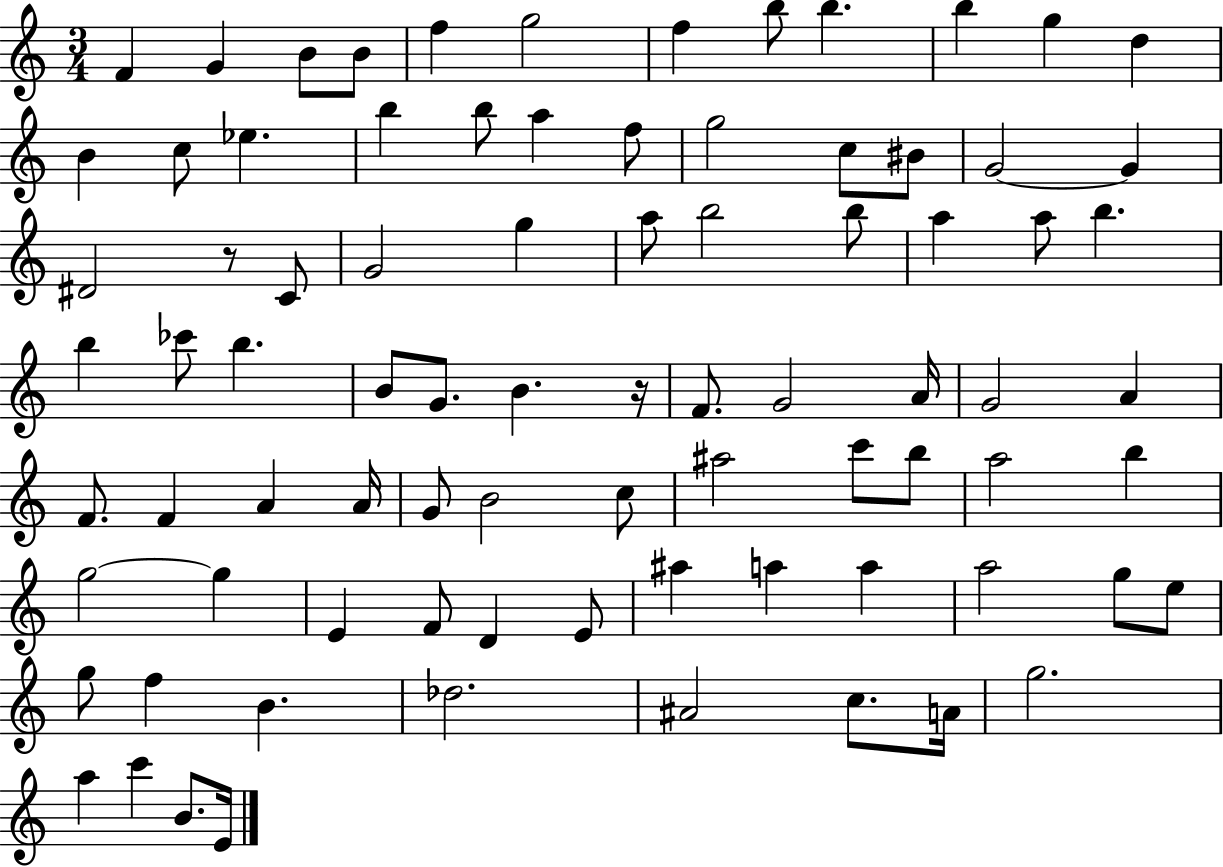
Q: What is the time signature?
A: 3/4